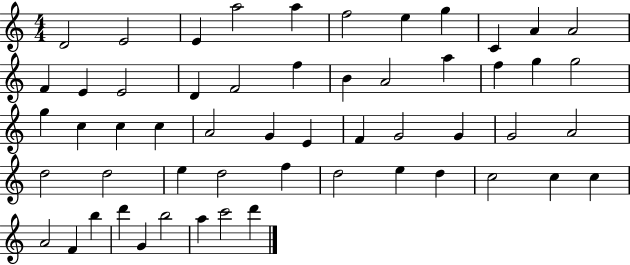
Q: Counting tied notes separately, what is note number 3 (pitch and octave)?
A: E4